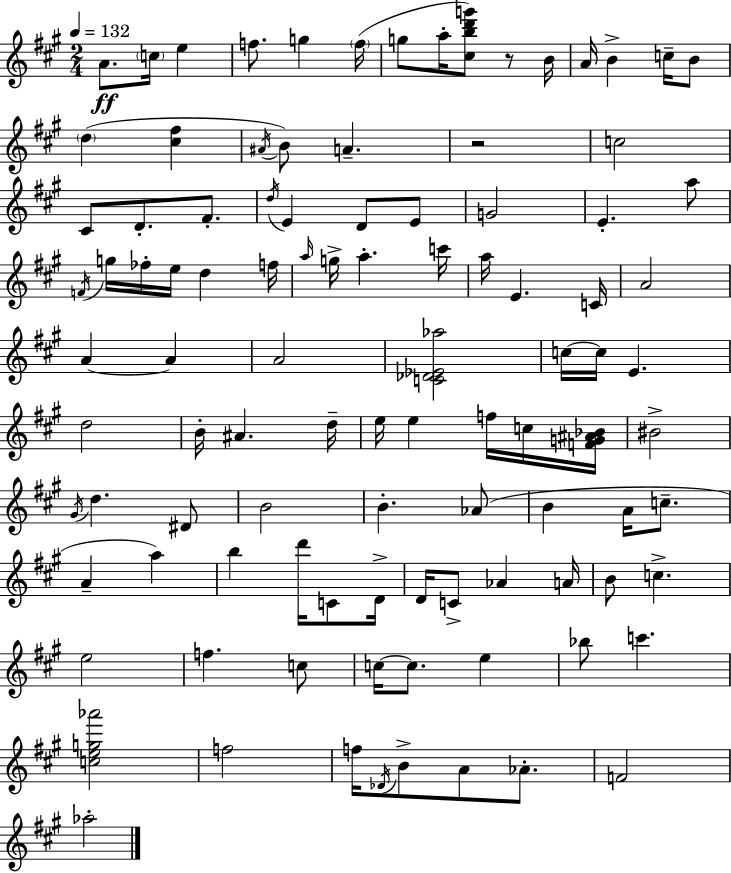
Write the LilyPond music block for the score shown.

{
  \clef treble
  \numericTimeSignature
  \time 2/4
  \key a \major
  \tempo 4 = 132
  a'8.\ff \parenthesize c''16 e''4 | f''8. g''4 \parenthesize f''16( | g''8 a''16-. <cis'' b'' d''' g'''>8) r8 b'16 | a'16 b'4-> c''16-- b'8 | \break \parenthesize d''4( <cis'' fis''>4 | \acciaccatura { ais'16 }) b'8 a'4.-- | r2 | c''2 | \break cis'8 d'8.-. fis'8.-. | \acciaccatura { d''16 } e'4 d'8 e'8 | g'2 | e'4.-. a''8 | \break \acciaccatura { f'16 } g''16 fes''16-. e''16 d''4 f''16 | \grace { a''16 } g''16-> a''4.-. c'''16 | a''16 e'4. c'16 | a'2 | \break a'4~ a'4 | a'2 | <c' des' ees' aes''>2 | c''16~ c''16 e'4. | \break d''2 | b'16-. ais'4. d''16-- | e''16 e''4 f''16 c''16 <f' g' ais' bes'>16 | bis'2-> | \break \acciaccatura { gis'16 } d''4. dis'8 | b'2 | b'4.-. aes'8( | b'4 a'16 c''8.-- | \break a'4-- a''4) | b''4 d'''16 c'8 d'16-> | d'16 c'8-> aes'4 a'16 | b'8 c''4.-> | \break e''2 | f''4. c''8 | c''16~ c''8. e''4 | bes''8 c'''4. | \break <c'' e'' g'' aes'''>2 | f''2 | f''16 \acciaccatura { des'16 } b'8-> a'8 aes'8.-. | f'2 | \break aes''2-. | \bar "|."
}